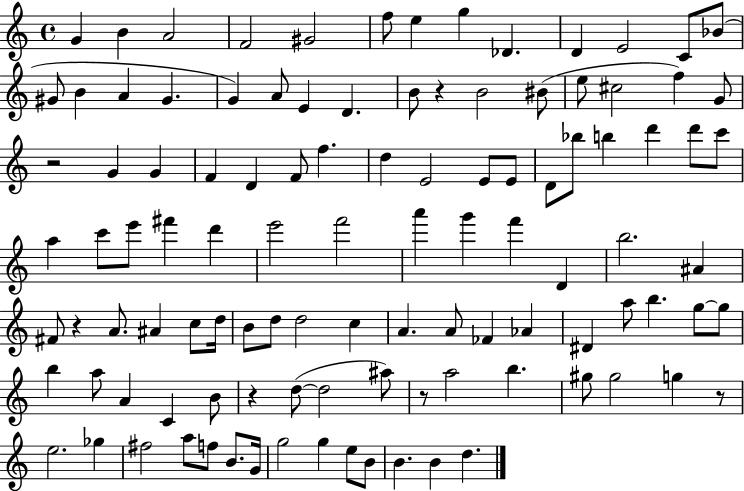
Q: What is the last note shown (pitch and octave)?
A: D5